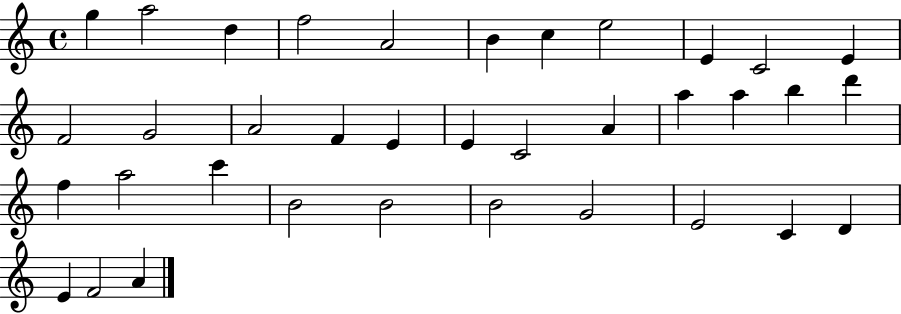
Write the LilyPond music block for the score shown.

{
  \clef treble
  \time 4/4
  \defaultTimeSignature
  \key c \major
  g''4 a''2 d''4 | f''2 a'2 | b'4 c''4 e''2 | e'4 c'2 e'4 | \break f'2 g'2 | a'2 f'4 e'4 | e'4 c'2 a'4 | a''4 a''4 b''4 d'''4 | \break f''4 a''2 c'''4 | b'2 b'2 | b'2 g'2 | e'2 c'4 d'4 | \break e'4 f'2 a'4 | \bar "|."
}